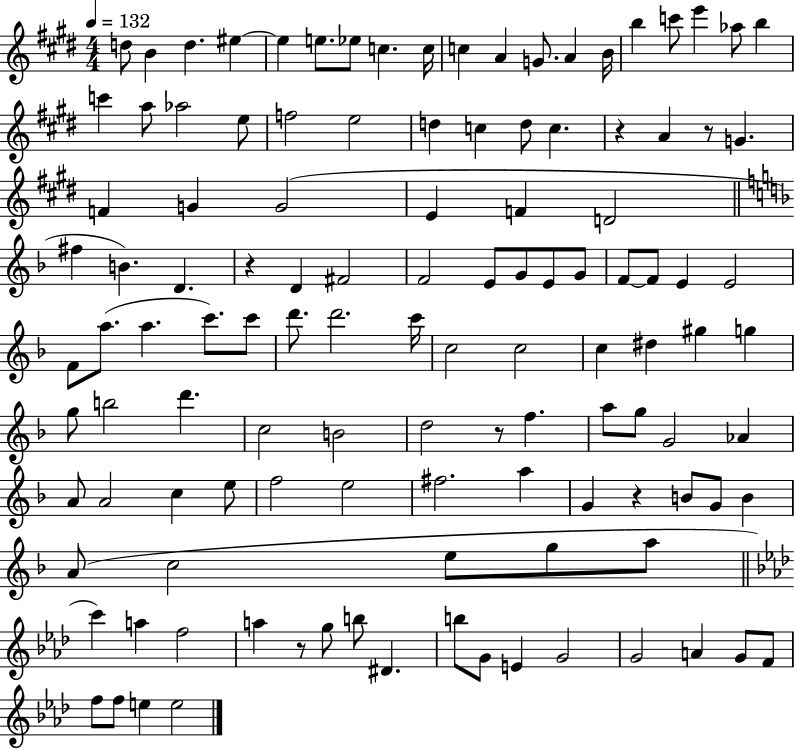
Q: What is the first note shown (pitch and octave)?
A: D5